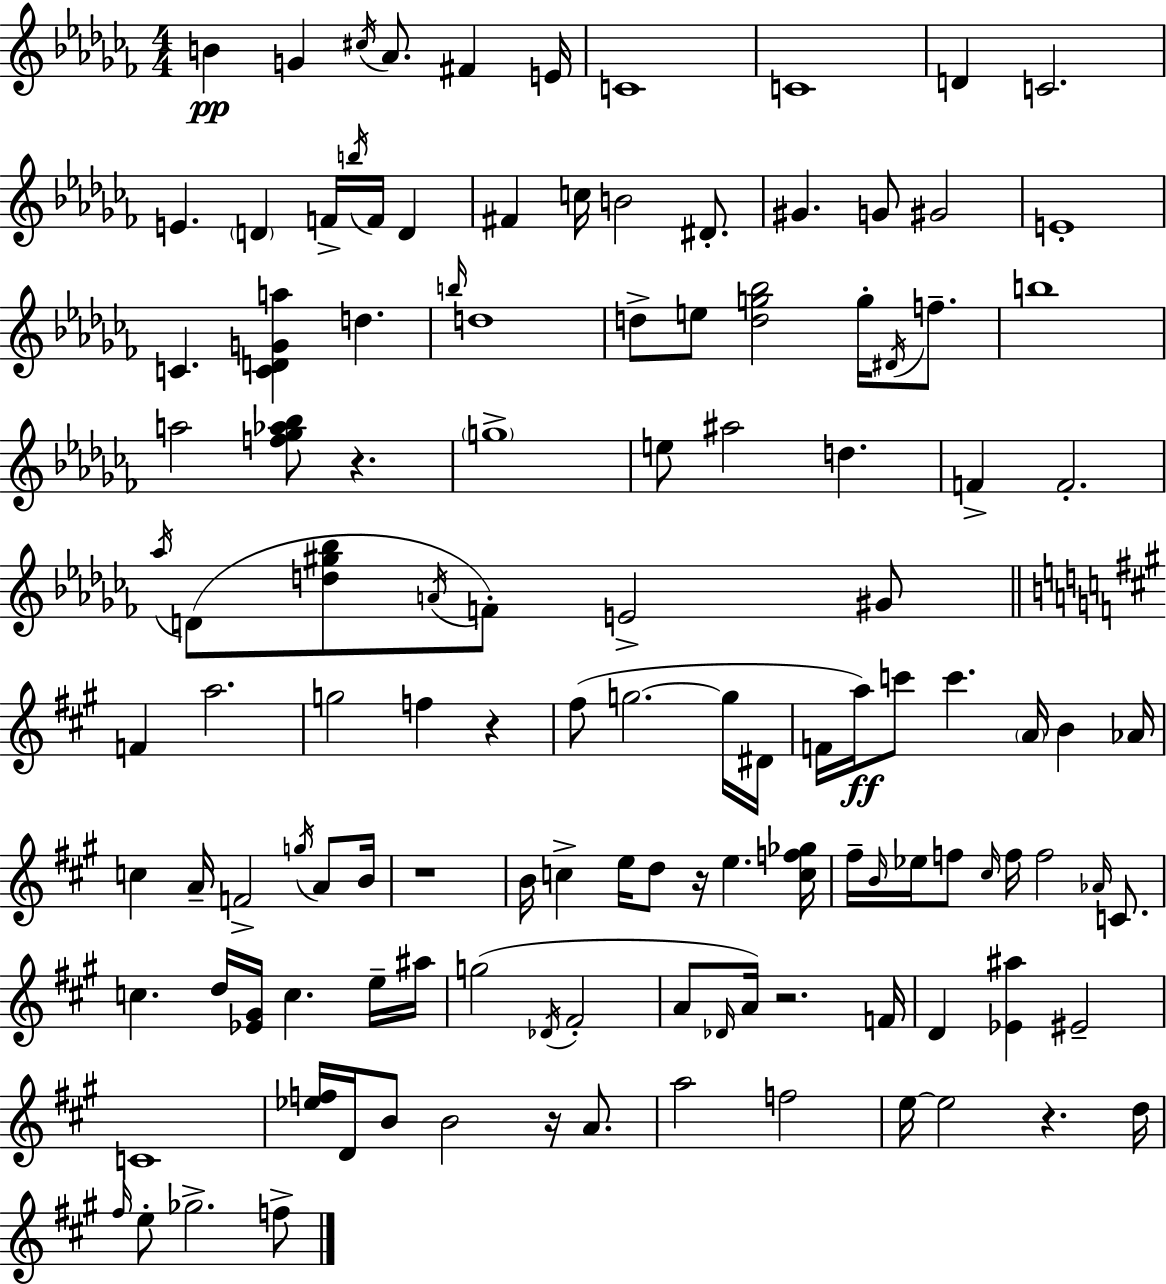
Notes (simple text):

B4/q G4/q {C#5/s} Ab4/e. F#4/q E4/s C4/w C4/w D4/q C4/h. E4/q. D4/q F4/s {B5/s} F4/s D4/q F#4/q C5/s B4/h D#4/e. G#4/q. G4/e G#4/h E4/w C4/q. [C4,D4,G4,A5]/q D5/q. {B5/s} D5/w D5/e E5/e [D5,G5,Bb5]/h G5/s {D#4/s} F5/e. B5/w A5/h [F5,Gb5,Ab5,Bb5]/e R/q. G5/w E5/e A#5/h D5/q. F4/q F4/h. {Ab5/s} D4/e [D5,G#5,Bb5]/e {A4/s} F4/e E4/h G#4/e F4/q A5/h. G5/h F5/q R/q F#5/e G5/h. G5/s D#4/s F4/s A5/s C6/e C6/q. A4/s B4/q Ab4/s C5/q A4/s F4/h {G5/s} A4/e B4/s R/w B4/s C5/q E5/s D5/e R/s E5/q. [C5,F5,Gb5]/s F#5/s {B4/s} Eb5/s F5/e {C#5/s} F5/s F5/h {Ab4/s} C4/e. C5/q. D5/s [Eb4,G#4]/s C5/q. E5/s A#5/s G5/h {Db4/s} F#4/h A4/e {Db4/s} A4/s R/h. F4/s D4/q [Eb4,A#5]/q E#4/h C4/w [Eb5,F5]/s D4/s B4/e B4/h R/s A4/e. A5/h F5/h E5/s E5/h R/q. D5/s {F#5/s} E5/e Gb5/h. F5/e